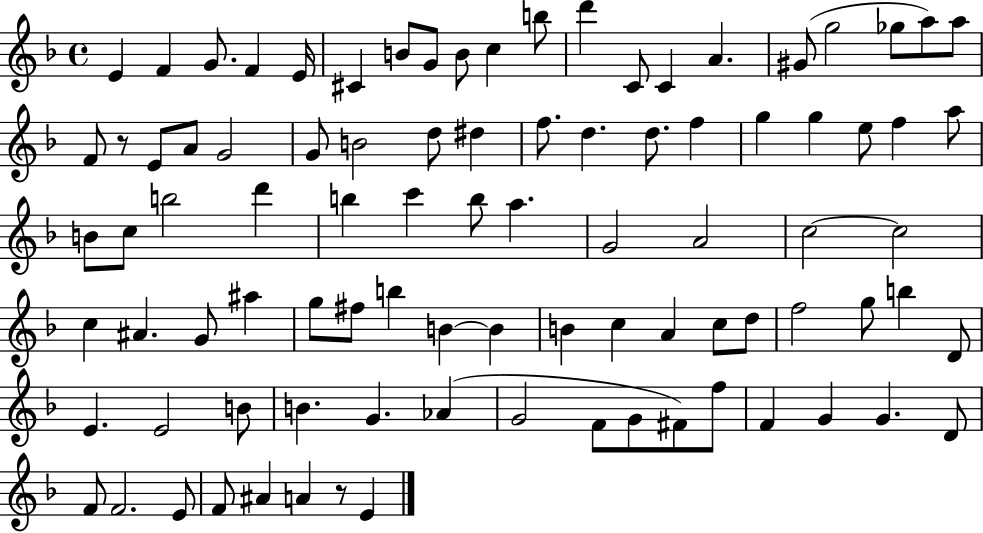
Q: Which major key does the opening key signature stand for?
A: F major